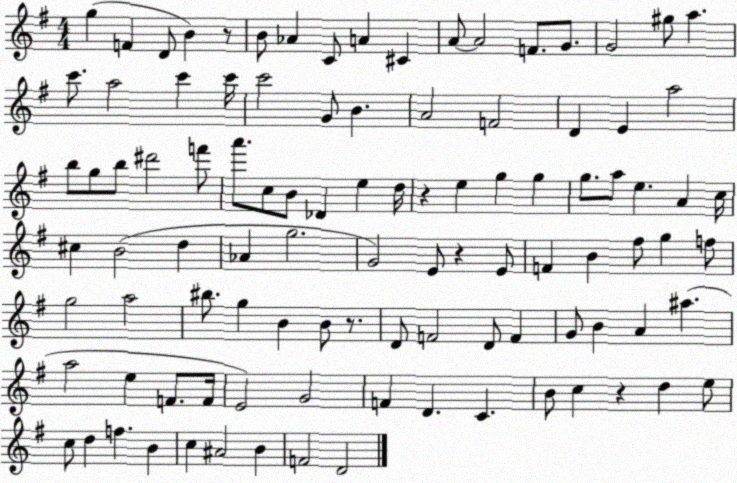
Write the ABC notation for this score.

X:1
T:
M:4/4
L:1/8
K:G
(g2 =F2 D B2) z | B _A2 C =A2 ^C2 | A- A4 =F3/2 G3/2 | G4 ^g a3 |
c'3/2 a4 c'2 c'/2 | c'4 G B3 | A4 =F4 | D2 E2 a4 |
b g b ^d'4 =f' | a'3/2 c B _D2 e2 =d/2 | z2 e2 g2 g2 | g3/2 a e3 A2 c/2 |
^c2 (B4 d2 | _A2 g6 | G4) E z2 E | =F2 B2 ^f g2 =f |
g4 a4 | ^b3/2 g2 =B2 =B z3/2 | D =F4 D =F2 | G B2 A2 (^a3 |
a4 e2 =F3/2 =F/2 | E4) G4 | =F2 D3 C3 | B c2 z2 d2 e |
c d2 =f3 B2 | c2 ^A4 B2 | =F4 D4 |]